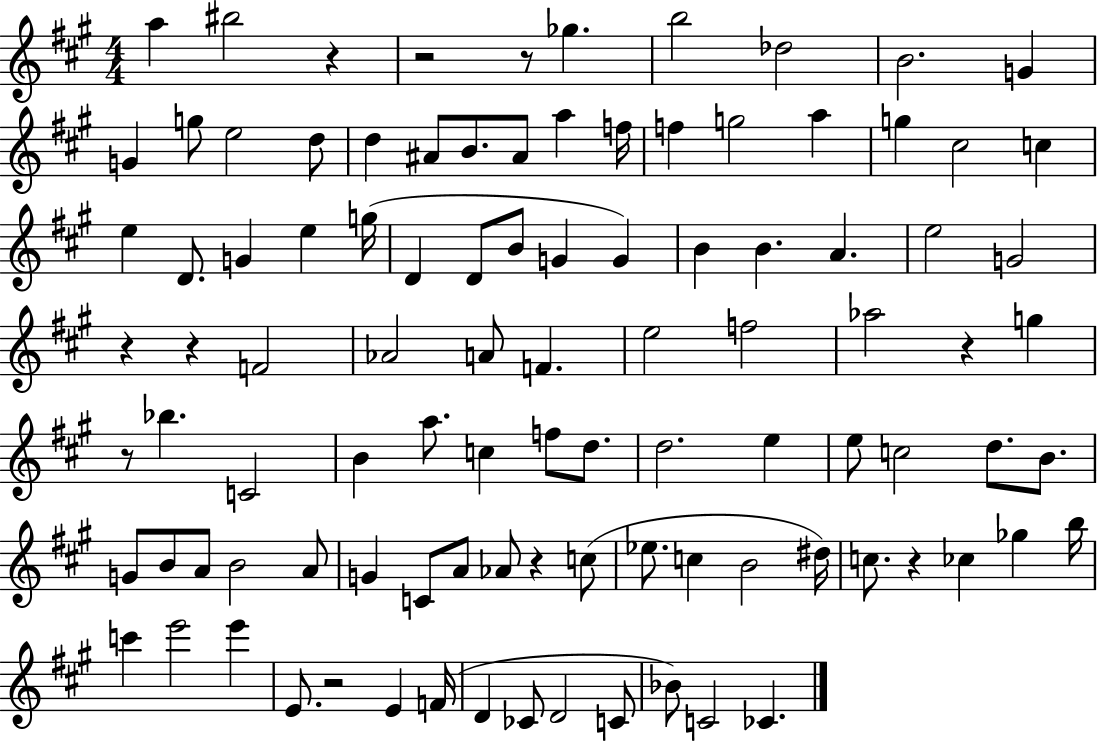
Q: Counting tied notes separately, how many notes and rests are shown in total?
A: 100